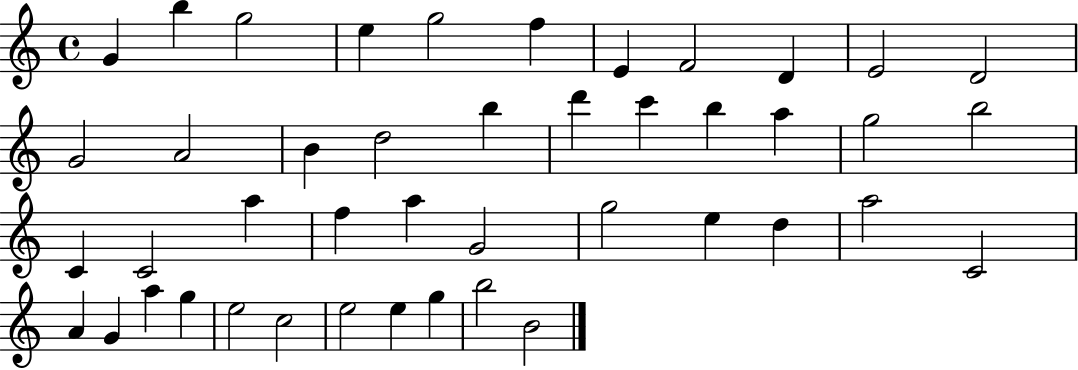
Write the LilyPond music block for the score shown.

{
  \clef treble
  \time 4/4
  \defaultTimeSignature
  \key c \major
  g'4 b''4 g''2 | e''4 g''2 f''4 | e'4 f'2 d'4 | e'2 d'2 | \break g'2 a'2 | b'4 d''2 b''4 | d'''4 c'''4 b''4 a''4 | g''2 b''2 | \break c'4 c'2 a''4 | f''4 a''4 g'2 | g''2 e''4 d''4 | a''2 c'2 | \break a'4 g'4 a''4 g''4 | e''2 c''2 | e''2 e''4 g''4 | b''2 b'2 | \break \bar "|."
}